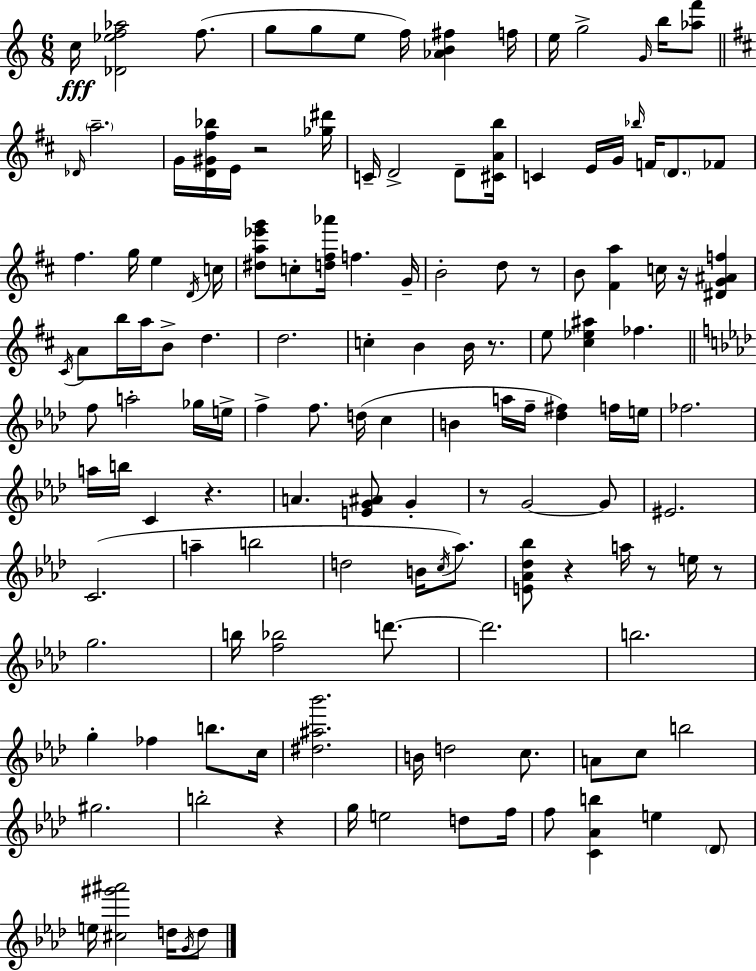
{
  \clef treble
  \numericTimeSignature
  \time 6/8
  \key c \major
  c''16\fff <des' ees'' f'' aes''>2 f''8.( | g''8 g''8 e''8 f''16) <aes' b' fis''>4 f''16 | e''16 g''2-> \grace { g'16 } b''16 <aes'' f'''>8 | \bar "||" \break \key b \minor \grace { des'16 } \parenthesize a''2.-- | g'16 <d' gis' fis'' bes''>16 e'16 r2 <ges'' dis'''>16 | c'16-- d'2-> d'8-- <cis' a' b''>16 | c'4 e'16 g'16 \grace { bes''16 } f'16 \parenthesize d'8. fes'8 | \break fis''4. g''16 e''4 \acciaccatura { d'16 } c''16 | <dis'' a'' ees''' g'''>8 c''8-. <d'' fis'' aes'''>16 f''4. g'16-- | b'2-. d''8 r8 | b'8 <fis' a''>4 c''16 r16 <dis' g' ais' f''>4 | \break \acciaccatura { cis'16 } a'8 b''16 a''16 b'8-> d''4. | d''2. | c''4-. b'4 b'16 r8. | e''8 <cis'' ees'' ais''>4 fes''4. | \break \bar "||" \break \key aes \major f''8 a''2-. ges''16 e''16-> | f''4-> f''8. d''16( c''4 | b'4 a''16 f''16-- <des'' fis''>4) f''16 e''16 | fes''2. | \break a''16 b''16 c'4 r4. | a'4. <e' g' ais'>8 g'4-. | r8 g'2~ g'8 | eis'2. | \break c'2.( | a''4-- b''2 | d''2 b'16 \acciaccatura { c''16 }) aes''8. | <e' aes' des'' bes''>8 r4 a''16 r8 e''16 r8 | \break g''2. | b''16 <f'' bes''>2 d'''8.~ | d'''2. | b''2. | \break g''4-. fes''4 b''8. c''16 | <dis'' ais'' bes'''>2. | b'16 d''2 c''8. | a'8 c''8 b''2 | \break gis''2. | b''2-. r4 | g''16 e''2 d''8 f''16 | f''8 <c' aes' b''>4 e''4 \parenthesize des'8 | \break e''16 <cis'' gis''' ais'''>2 d''16 \acciaccatura { g'16 } d''8 | \bar "|."
}